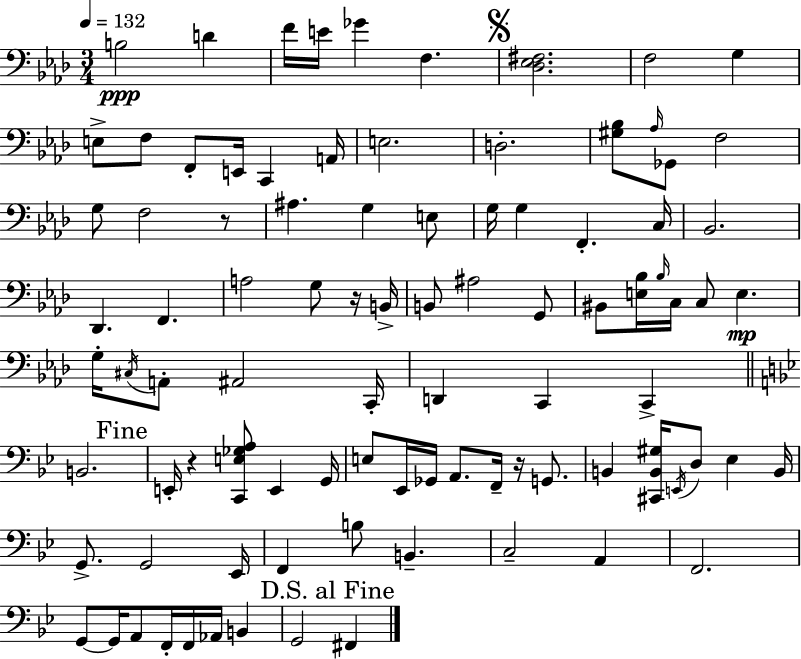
{
  \clef bass
  \numericTimeSignature
  \time 3/4
  \key aes \major
  \tempo 4 = 132
  b2\ppp d'4 | f'16 e'16 ges'4 f4. | \mark \markup { \musicglyph "scripts.segno" } <des ees fis>2. | f2 g4 | \break e8-> f8 f,8-. e,16 c,4 a,16 | e2. | d2.-. | <gis bes>8 \grace { aes16 } ges,8 f2 | \break g8 f2 r8 | ais4. g4 e8 | g16 g4 f,4.-. c16 | bes,2. | \break des,4. f,4. | a2 g8 r16 b,16-> | b,8 ais2 g,8 | bis,8 <e bes>16 \grace { bes16 } c16 c8 e4.\mp | \break g16-. \acciaccatura { cis16 } a,8-. ais,2 c,16-. | d,4 c,4 c,4-> | \bar "||" \break \key bes \major b,2. | \once \override Score.RehearsalMark.break-visibility = #begin-of-line-invisible \once \override Score.RehearsalMark.self-alignment-X = #RIGHT \mark "Fine" e,16-. r4 <c, e ges a>8 e,4 g,16 | e8 ees,16 ges,16 a,8. f,16-- r16 g,8. | b,4 <cis, b, gis>16 \acciaccatura { e,16 } d8 ees4 b,16 | \break g,8.-> g,2 ees,16 | f,4 b8 b,4.-- | c2-- a,4 | f,2. | \break g,8~ g,16 a,8 f,16-. f,16 aes,16 b,4 | g,2 fis,4 | \once \override Score.RehearsalMark.break-visibility = #begin-of-line-invisible \once \override Score.RehearsalMark.self-alignment-X = #RIGHT \mark "D.S. al Fine" \bar "|."
}